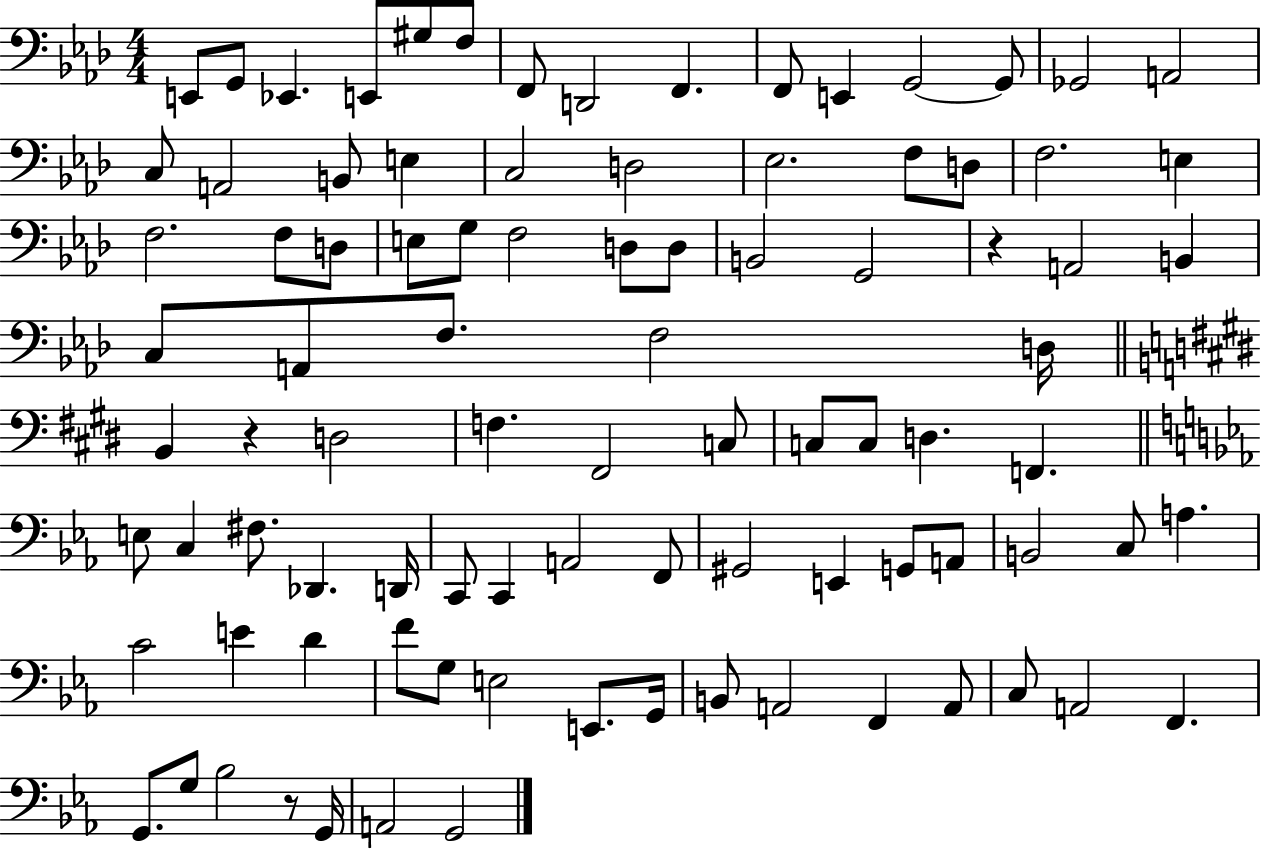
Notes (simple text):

E2/e G2/e Eb2/q. E2/e G#3/e F3/e F2/e D2/h F2/q. F2/e E2/q G2/h G2/e Gb2/h A2/h C3/e A2/h B2/e E3/q C3/h D3/h Eb3/h. F3/e D3/e F3/h. E3/q F3/h. F3/e D3/e E3/e G3/e F3/h D3/e D3/e B2/h G2/h R/q A2/h B2/q C3/e A2/e F3/e. F3/h D3/s B2/q R/q D3/h F3/q. F#2/h C3/e C3/e C3/e D3/q. F2/q. E3/e C3/q F#3/e. Db2/q. D2/s C2/e C2/q A2/h F2/e G#2/h E2/q G2/e A2/e B2/h C3/e A3/q. C4/h E4/q D4/q F4/e G3/e E3/h E2/e. G2/s B2/e A2/h F2/q A2/e C3/e A2/h F2/q. G2/e. G3/e Bb3/h R/e G2/s A2/h G2/h